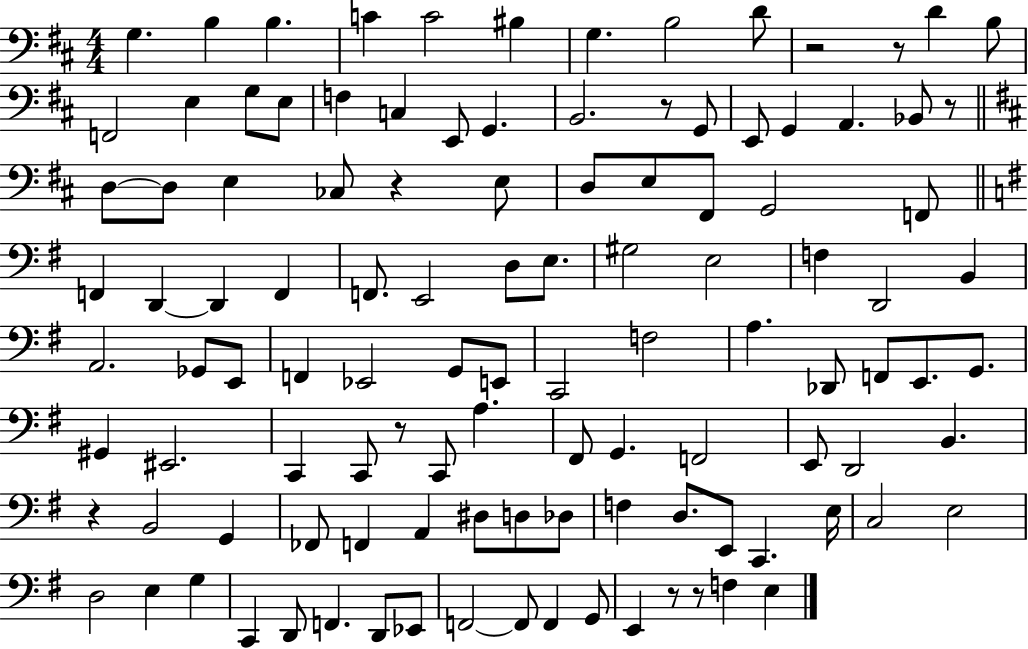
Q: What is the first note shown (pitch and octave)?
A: G3